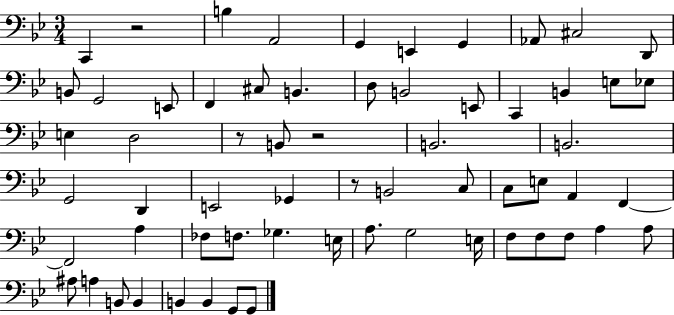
C2/q R/h B3/q A2/h G2/q E2/q G2/q Ab2/e C#3/h D2/e B2/e G2/h E2/e F2/q C#3/e B2/q. D3/e B2/h E2/e C2/q B2/q E3/e Eb3/e E3/q D3/h R/e B2/e R/h B2/h. B2/h. G2/h D2/q E2/h Gb2/q R/e B2/h C3/e C3/e E3/e A2/q F2/q F2/h A3/q Fb3/e F3/e. Gb3/q. E3/s A3/e. G3/h E3/s F3/e F3/e F3/e A3/q A3/e A#3/e A3/q B2/e B2/q B2/q B2/q G2/e G2/e